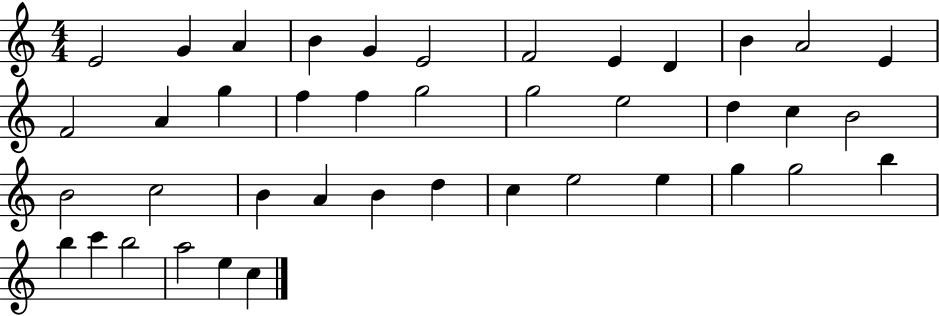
{
  \clef treble
  \numericTimeSignature
  \time 4/4
  \key c \major
  e'2 g'4 a'4 | b'4 g'4 e'2 | f'2 e'4 d'4 | b'4 a'2 e'4 | \break f'2 a'4 g''4 | f''4 f''4 g''2 | g''2 e''2 | d''4 c''4 b'2 | \break b'2 c''2 | b'4 a'4 b'4 d''4 | c''4 e''2 e''4 | g''4 g''2 b''4 | \break b''4 c'''4 b''2 | a''2 e''4 c''4 | \bar "|."
}